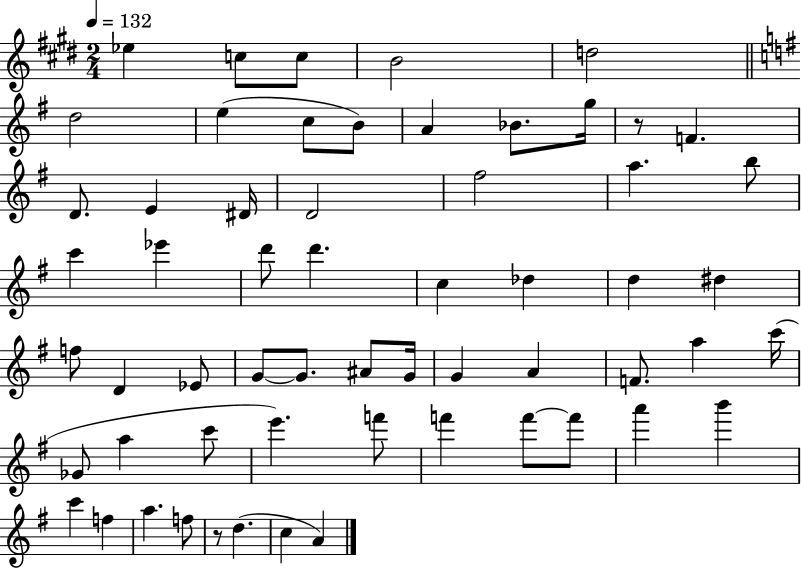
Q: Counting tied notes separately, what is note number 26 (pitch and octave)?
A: Db5